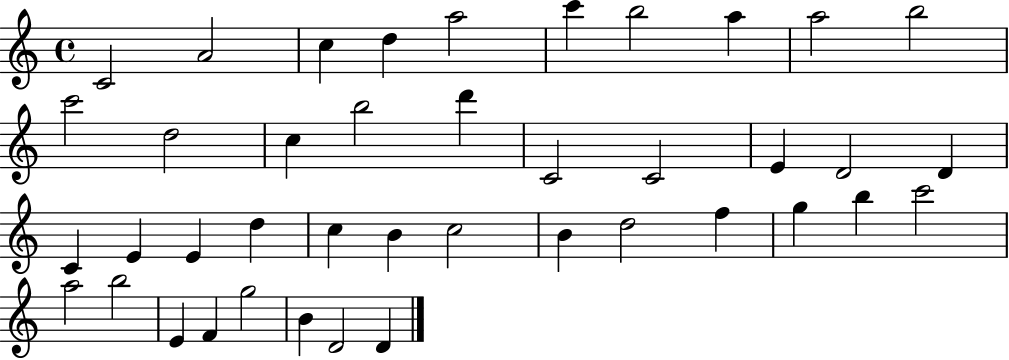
{
  \clef treble
  \time 4/4
  \defaultTimeSignature
  \key c \major
  c'2 a'2 | c''4 d''4 a''2 | c'''4 b''2 a''4 | a''2 b''2 | \break c'''2 d''2 | c''4 b''2 d'''4 | c'2 c'2 | e'4 d'2 d'4 | \break c'4 e'4 e'4 d''4 | c''4 b'4 c''2 | b'4 d''2 f''4 | g''4 b''4 c'''2 | \break a''2 b''2 | e'4 f'4 g''2 | b'4 d'2 d'4 | \bar "|."
}